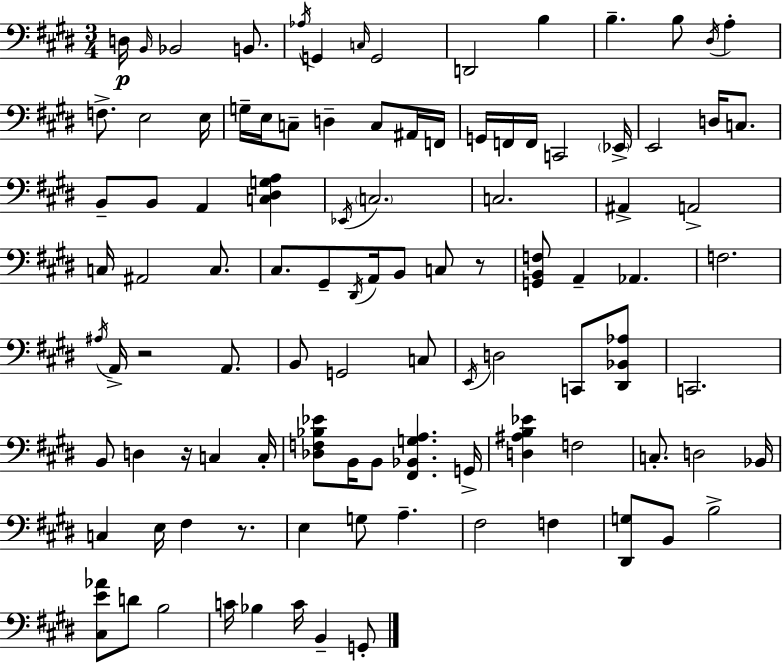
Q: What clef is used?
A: bass